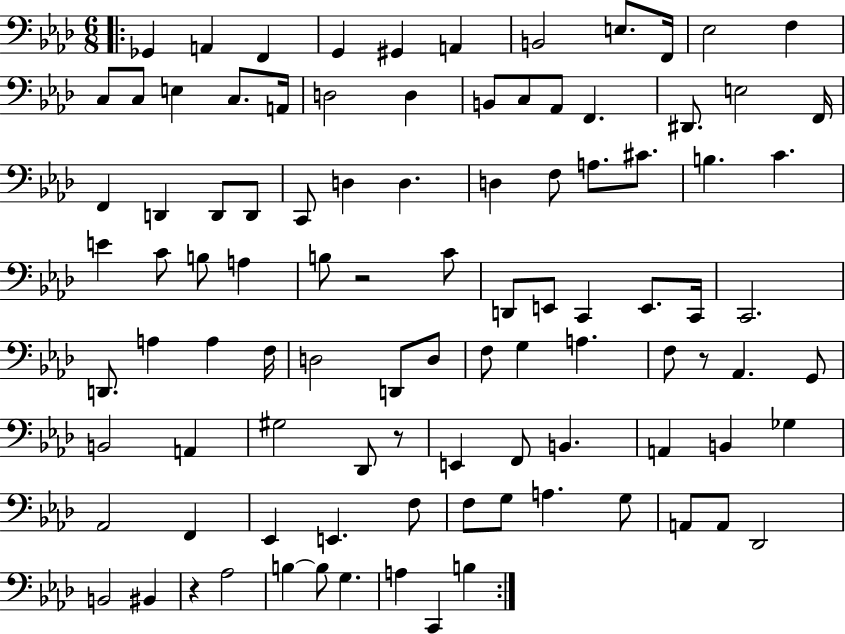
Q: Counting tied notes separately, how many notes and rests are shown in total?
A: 98